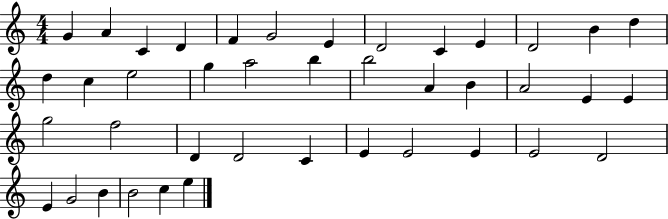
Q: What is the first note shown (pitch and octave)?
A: G4